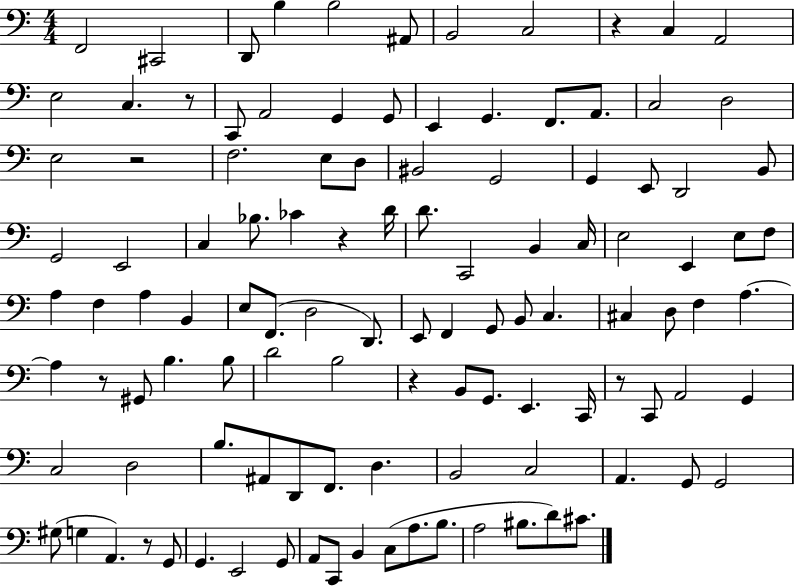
{
  \clef bass
  \numericTimeSignature
  \time 4/4
  \key c \major
  f,2 cis,2 | d,8 b4 b2 ais,8 | b,2 c2 | r4 c4 a,2 | \break e2 c4. r8 | c,8 a,2 g,4 g,8 | e,4 g,4. f,8. a,8. | c2 d2 | \break e2 r2 | f2. e8 d8 | bis,2 g,2 | g,4 e,8 d,2 b,8 | \break g,2 e,2 | c4 bes8. ces'4 r4 d'16 | d'8. c,2 b,4 c16 | e2 e,4 e8 f8 | \break a4 f4 a4 b,4 | e8 f,8.( d2 d,8.) | e,8 f,4 g,8 b,8 c4. | cis4 d8 f4 a4.~ | \break a4 r8 gis,8 b4. b8 | d'2 b2 | r4 b,8 g,8. e,4. c,16 | r8 c,8 a,2 g,4 | \break c2 d2 | b8. ais,8 d,8 f,8. d4. | b,2 c2 | a,4. g,8 g,2 | \break gis8( g4 a,4.) r8 g,8 | g,4. e,2 g,8 | a,8 c,8 b,4 c8( a8. b8. | a2 bis8. d'8) cis'8. | \break \bar "|."
}